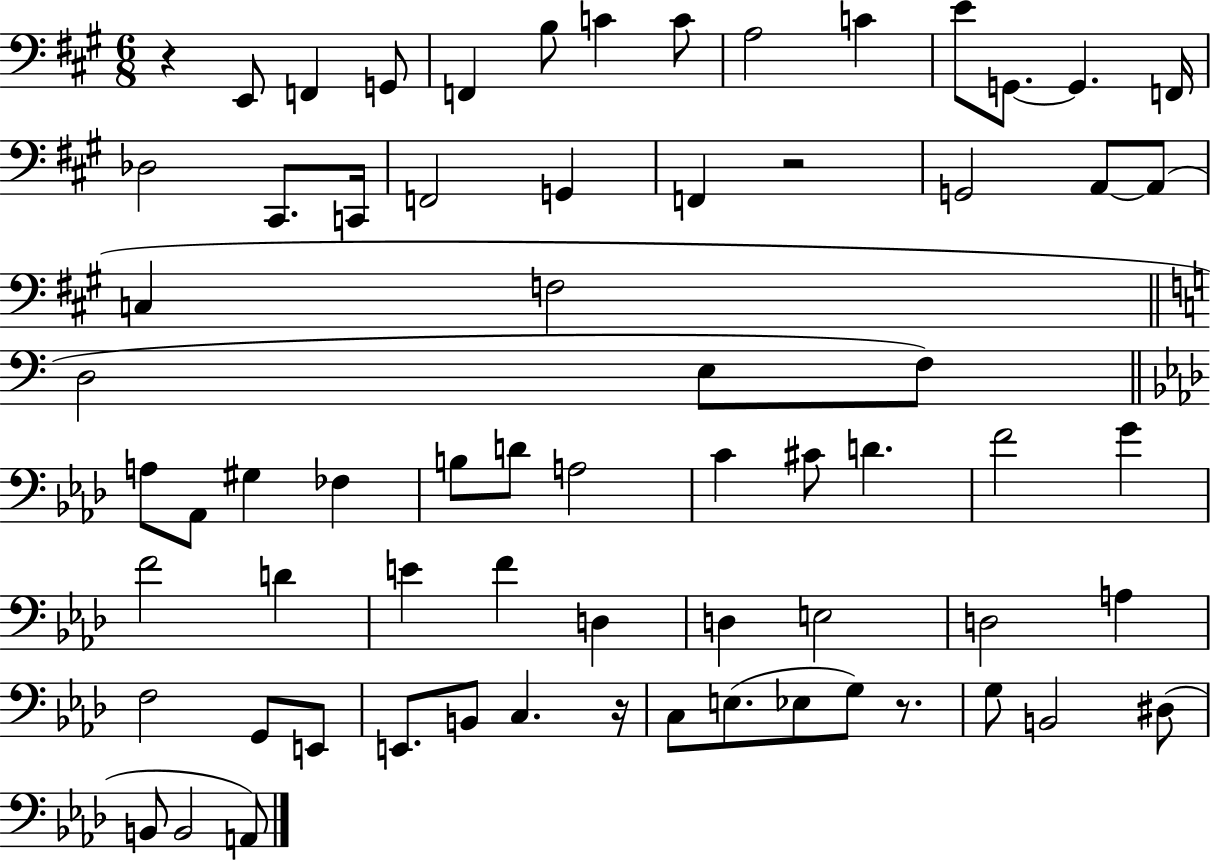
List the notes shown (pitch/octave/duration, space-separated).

R/q E2/e F2/q G2/e F2/q B3/e C4/q C4/e A3/h C4/q E4/e G2/e. G2/q. F2/s Db3/h C#2/e. C2/s F2/h G2/q F2/q R/h G2/h A2/e A2/e C3/q F3/h D3/h E3/e F3/e A3/e Ab2/e G#3/q Fb3/q B3/e D4/e A3/h C4/q C#4/e D4/q. F4/h G4/q F4/h D4/q E4/q F4/q D3/q D3/q E3/h D3/h A3/q F3/h G2/e E2/e E2/e. B2/e C3/q. R/s C3/e E3/e. Eb3/e G3/e R/e. G3/e B2/h D#3/e B2/e B2/h A2/e